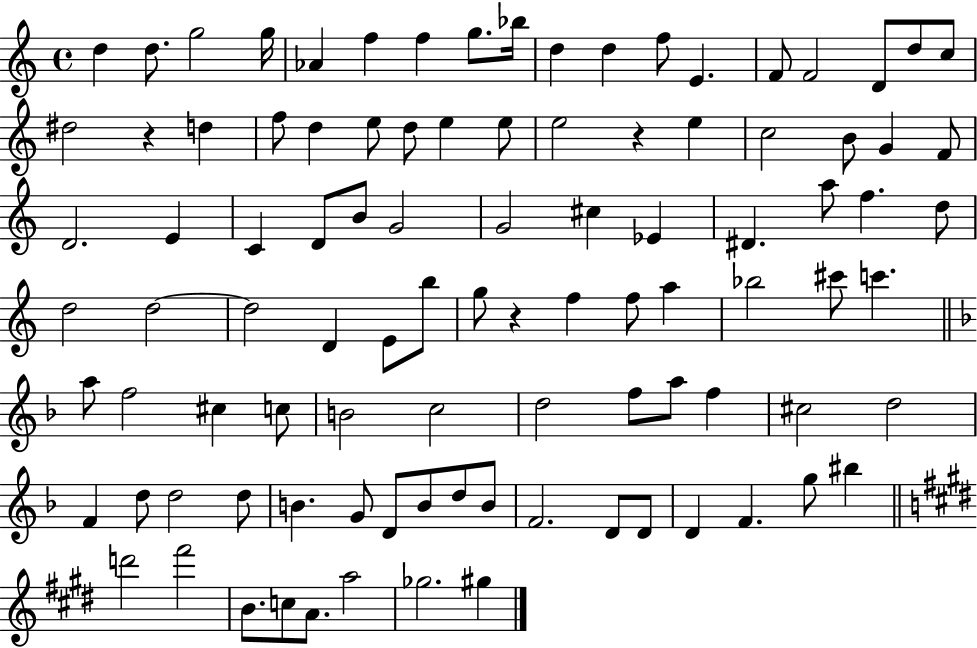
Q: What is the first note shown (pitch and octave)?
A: D5